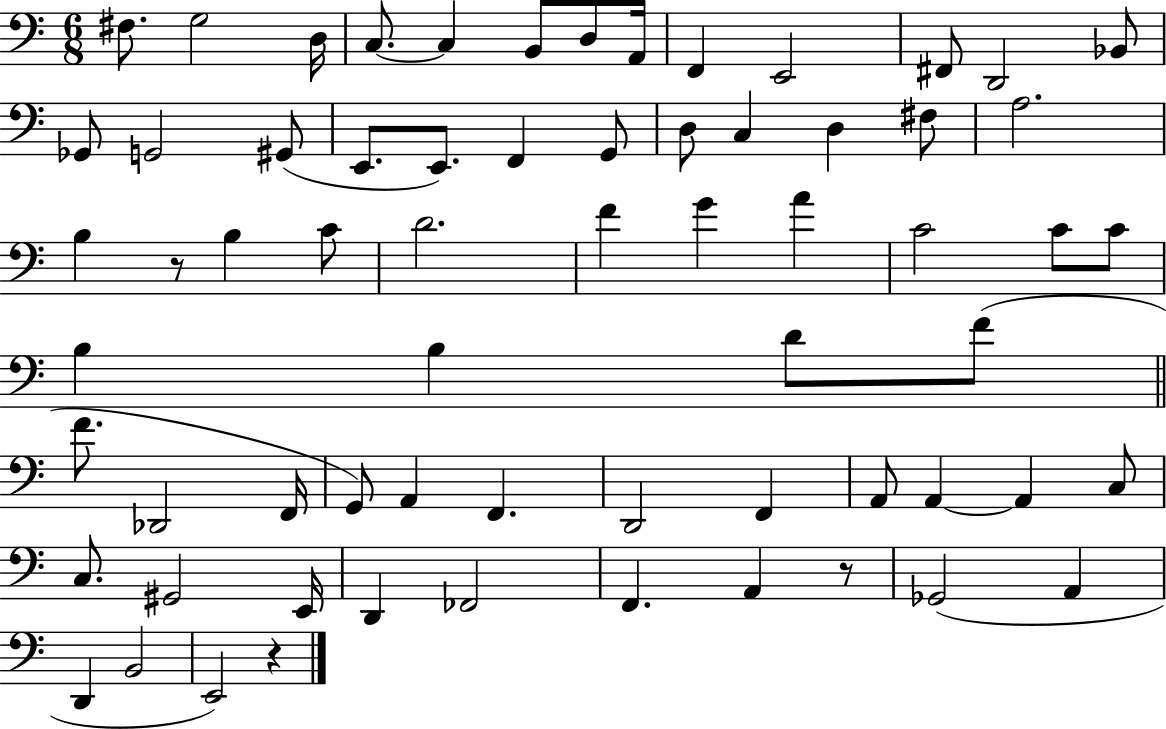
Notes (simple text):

F#3/e. G3/h D3/s C3/e. C3/q B2/e D3/e A2/s F2/q E2/h F#2/e D2/h Bb2/e Gb2/e G2/h G#2/e E2/e. E2/e. F2/q G2/e D3/e C3/q D3/q F#3/e A3/h. B3/q R/e B3/q C4/e D4/h. F4/q G4/q A4/q C4/h C4/e C4/e B3/q B3/q D4/e F4/e F4/e. Db2/h F2/s G2/e A2/q F2/q. D2/h F2/q A2/e A2/q A2/q C3/e C3/e. G#2/h E2/s D2/q Fb2/h F2/q. A2/q R/e Gb2/h A2/q D2/q B2/h E2/h R/q